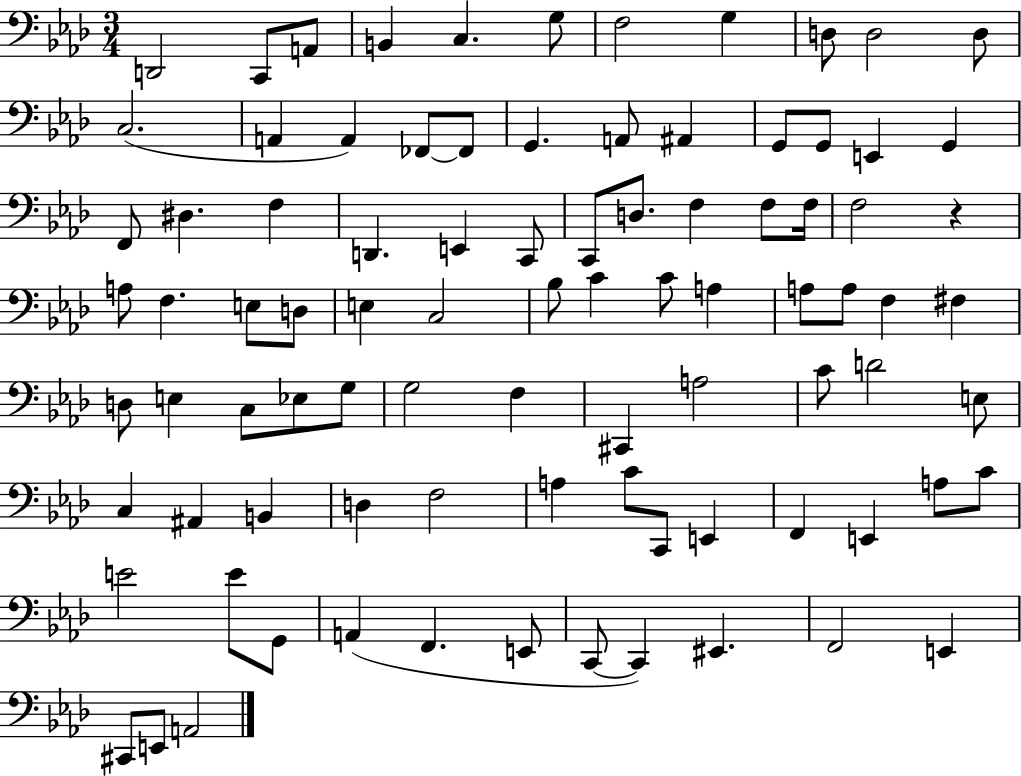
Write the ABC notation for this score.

X:1
T:
M:3/4
L:1/8
K:Ab clef=bass
=D,,4 C,, =A,, | =B,,2 C,3 G, | F,4 G,2 | =D, =D,4 =D, |
(C,6 | =A,,2 =A,,2) _F,,- _F,, | G,,3 =A,, ^A,,2 | G,, G,, =E,,2 G,,2 |
F,, ^D,3 F,2 | =D,,3 =E,,2 C,, | C,, =D,3/2 F,2 F, F,/2 | F,4 z2 |
=A, F,3 =E, =D, | =E,2 C,4 | B, C2 C =A,2 | =A, =A, F,2 ^F,2 |
=D, =E,2 C, _E, G, | G,4 F,2 | ^C,,2 =A,4 | C =D4 =E, |
C,2 ^A,,2 =B,,2 | =D,2 F,4 | =A,2 C C,, =E,,2 | F,,2 =E,,2 =A, C |
=E4 =E G,, | (=A,,2 F,,3 =E,, | C,,- C,,2) ^E,,3 | F,,4 =E,,2 |
^C,, =E,, =A,,4 |]